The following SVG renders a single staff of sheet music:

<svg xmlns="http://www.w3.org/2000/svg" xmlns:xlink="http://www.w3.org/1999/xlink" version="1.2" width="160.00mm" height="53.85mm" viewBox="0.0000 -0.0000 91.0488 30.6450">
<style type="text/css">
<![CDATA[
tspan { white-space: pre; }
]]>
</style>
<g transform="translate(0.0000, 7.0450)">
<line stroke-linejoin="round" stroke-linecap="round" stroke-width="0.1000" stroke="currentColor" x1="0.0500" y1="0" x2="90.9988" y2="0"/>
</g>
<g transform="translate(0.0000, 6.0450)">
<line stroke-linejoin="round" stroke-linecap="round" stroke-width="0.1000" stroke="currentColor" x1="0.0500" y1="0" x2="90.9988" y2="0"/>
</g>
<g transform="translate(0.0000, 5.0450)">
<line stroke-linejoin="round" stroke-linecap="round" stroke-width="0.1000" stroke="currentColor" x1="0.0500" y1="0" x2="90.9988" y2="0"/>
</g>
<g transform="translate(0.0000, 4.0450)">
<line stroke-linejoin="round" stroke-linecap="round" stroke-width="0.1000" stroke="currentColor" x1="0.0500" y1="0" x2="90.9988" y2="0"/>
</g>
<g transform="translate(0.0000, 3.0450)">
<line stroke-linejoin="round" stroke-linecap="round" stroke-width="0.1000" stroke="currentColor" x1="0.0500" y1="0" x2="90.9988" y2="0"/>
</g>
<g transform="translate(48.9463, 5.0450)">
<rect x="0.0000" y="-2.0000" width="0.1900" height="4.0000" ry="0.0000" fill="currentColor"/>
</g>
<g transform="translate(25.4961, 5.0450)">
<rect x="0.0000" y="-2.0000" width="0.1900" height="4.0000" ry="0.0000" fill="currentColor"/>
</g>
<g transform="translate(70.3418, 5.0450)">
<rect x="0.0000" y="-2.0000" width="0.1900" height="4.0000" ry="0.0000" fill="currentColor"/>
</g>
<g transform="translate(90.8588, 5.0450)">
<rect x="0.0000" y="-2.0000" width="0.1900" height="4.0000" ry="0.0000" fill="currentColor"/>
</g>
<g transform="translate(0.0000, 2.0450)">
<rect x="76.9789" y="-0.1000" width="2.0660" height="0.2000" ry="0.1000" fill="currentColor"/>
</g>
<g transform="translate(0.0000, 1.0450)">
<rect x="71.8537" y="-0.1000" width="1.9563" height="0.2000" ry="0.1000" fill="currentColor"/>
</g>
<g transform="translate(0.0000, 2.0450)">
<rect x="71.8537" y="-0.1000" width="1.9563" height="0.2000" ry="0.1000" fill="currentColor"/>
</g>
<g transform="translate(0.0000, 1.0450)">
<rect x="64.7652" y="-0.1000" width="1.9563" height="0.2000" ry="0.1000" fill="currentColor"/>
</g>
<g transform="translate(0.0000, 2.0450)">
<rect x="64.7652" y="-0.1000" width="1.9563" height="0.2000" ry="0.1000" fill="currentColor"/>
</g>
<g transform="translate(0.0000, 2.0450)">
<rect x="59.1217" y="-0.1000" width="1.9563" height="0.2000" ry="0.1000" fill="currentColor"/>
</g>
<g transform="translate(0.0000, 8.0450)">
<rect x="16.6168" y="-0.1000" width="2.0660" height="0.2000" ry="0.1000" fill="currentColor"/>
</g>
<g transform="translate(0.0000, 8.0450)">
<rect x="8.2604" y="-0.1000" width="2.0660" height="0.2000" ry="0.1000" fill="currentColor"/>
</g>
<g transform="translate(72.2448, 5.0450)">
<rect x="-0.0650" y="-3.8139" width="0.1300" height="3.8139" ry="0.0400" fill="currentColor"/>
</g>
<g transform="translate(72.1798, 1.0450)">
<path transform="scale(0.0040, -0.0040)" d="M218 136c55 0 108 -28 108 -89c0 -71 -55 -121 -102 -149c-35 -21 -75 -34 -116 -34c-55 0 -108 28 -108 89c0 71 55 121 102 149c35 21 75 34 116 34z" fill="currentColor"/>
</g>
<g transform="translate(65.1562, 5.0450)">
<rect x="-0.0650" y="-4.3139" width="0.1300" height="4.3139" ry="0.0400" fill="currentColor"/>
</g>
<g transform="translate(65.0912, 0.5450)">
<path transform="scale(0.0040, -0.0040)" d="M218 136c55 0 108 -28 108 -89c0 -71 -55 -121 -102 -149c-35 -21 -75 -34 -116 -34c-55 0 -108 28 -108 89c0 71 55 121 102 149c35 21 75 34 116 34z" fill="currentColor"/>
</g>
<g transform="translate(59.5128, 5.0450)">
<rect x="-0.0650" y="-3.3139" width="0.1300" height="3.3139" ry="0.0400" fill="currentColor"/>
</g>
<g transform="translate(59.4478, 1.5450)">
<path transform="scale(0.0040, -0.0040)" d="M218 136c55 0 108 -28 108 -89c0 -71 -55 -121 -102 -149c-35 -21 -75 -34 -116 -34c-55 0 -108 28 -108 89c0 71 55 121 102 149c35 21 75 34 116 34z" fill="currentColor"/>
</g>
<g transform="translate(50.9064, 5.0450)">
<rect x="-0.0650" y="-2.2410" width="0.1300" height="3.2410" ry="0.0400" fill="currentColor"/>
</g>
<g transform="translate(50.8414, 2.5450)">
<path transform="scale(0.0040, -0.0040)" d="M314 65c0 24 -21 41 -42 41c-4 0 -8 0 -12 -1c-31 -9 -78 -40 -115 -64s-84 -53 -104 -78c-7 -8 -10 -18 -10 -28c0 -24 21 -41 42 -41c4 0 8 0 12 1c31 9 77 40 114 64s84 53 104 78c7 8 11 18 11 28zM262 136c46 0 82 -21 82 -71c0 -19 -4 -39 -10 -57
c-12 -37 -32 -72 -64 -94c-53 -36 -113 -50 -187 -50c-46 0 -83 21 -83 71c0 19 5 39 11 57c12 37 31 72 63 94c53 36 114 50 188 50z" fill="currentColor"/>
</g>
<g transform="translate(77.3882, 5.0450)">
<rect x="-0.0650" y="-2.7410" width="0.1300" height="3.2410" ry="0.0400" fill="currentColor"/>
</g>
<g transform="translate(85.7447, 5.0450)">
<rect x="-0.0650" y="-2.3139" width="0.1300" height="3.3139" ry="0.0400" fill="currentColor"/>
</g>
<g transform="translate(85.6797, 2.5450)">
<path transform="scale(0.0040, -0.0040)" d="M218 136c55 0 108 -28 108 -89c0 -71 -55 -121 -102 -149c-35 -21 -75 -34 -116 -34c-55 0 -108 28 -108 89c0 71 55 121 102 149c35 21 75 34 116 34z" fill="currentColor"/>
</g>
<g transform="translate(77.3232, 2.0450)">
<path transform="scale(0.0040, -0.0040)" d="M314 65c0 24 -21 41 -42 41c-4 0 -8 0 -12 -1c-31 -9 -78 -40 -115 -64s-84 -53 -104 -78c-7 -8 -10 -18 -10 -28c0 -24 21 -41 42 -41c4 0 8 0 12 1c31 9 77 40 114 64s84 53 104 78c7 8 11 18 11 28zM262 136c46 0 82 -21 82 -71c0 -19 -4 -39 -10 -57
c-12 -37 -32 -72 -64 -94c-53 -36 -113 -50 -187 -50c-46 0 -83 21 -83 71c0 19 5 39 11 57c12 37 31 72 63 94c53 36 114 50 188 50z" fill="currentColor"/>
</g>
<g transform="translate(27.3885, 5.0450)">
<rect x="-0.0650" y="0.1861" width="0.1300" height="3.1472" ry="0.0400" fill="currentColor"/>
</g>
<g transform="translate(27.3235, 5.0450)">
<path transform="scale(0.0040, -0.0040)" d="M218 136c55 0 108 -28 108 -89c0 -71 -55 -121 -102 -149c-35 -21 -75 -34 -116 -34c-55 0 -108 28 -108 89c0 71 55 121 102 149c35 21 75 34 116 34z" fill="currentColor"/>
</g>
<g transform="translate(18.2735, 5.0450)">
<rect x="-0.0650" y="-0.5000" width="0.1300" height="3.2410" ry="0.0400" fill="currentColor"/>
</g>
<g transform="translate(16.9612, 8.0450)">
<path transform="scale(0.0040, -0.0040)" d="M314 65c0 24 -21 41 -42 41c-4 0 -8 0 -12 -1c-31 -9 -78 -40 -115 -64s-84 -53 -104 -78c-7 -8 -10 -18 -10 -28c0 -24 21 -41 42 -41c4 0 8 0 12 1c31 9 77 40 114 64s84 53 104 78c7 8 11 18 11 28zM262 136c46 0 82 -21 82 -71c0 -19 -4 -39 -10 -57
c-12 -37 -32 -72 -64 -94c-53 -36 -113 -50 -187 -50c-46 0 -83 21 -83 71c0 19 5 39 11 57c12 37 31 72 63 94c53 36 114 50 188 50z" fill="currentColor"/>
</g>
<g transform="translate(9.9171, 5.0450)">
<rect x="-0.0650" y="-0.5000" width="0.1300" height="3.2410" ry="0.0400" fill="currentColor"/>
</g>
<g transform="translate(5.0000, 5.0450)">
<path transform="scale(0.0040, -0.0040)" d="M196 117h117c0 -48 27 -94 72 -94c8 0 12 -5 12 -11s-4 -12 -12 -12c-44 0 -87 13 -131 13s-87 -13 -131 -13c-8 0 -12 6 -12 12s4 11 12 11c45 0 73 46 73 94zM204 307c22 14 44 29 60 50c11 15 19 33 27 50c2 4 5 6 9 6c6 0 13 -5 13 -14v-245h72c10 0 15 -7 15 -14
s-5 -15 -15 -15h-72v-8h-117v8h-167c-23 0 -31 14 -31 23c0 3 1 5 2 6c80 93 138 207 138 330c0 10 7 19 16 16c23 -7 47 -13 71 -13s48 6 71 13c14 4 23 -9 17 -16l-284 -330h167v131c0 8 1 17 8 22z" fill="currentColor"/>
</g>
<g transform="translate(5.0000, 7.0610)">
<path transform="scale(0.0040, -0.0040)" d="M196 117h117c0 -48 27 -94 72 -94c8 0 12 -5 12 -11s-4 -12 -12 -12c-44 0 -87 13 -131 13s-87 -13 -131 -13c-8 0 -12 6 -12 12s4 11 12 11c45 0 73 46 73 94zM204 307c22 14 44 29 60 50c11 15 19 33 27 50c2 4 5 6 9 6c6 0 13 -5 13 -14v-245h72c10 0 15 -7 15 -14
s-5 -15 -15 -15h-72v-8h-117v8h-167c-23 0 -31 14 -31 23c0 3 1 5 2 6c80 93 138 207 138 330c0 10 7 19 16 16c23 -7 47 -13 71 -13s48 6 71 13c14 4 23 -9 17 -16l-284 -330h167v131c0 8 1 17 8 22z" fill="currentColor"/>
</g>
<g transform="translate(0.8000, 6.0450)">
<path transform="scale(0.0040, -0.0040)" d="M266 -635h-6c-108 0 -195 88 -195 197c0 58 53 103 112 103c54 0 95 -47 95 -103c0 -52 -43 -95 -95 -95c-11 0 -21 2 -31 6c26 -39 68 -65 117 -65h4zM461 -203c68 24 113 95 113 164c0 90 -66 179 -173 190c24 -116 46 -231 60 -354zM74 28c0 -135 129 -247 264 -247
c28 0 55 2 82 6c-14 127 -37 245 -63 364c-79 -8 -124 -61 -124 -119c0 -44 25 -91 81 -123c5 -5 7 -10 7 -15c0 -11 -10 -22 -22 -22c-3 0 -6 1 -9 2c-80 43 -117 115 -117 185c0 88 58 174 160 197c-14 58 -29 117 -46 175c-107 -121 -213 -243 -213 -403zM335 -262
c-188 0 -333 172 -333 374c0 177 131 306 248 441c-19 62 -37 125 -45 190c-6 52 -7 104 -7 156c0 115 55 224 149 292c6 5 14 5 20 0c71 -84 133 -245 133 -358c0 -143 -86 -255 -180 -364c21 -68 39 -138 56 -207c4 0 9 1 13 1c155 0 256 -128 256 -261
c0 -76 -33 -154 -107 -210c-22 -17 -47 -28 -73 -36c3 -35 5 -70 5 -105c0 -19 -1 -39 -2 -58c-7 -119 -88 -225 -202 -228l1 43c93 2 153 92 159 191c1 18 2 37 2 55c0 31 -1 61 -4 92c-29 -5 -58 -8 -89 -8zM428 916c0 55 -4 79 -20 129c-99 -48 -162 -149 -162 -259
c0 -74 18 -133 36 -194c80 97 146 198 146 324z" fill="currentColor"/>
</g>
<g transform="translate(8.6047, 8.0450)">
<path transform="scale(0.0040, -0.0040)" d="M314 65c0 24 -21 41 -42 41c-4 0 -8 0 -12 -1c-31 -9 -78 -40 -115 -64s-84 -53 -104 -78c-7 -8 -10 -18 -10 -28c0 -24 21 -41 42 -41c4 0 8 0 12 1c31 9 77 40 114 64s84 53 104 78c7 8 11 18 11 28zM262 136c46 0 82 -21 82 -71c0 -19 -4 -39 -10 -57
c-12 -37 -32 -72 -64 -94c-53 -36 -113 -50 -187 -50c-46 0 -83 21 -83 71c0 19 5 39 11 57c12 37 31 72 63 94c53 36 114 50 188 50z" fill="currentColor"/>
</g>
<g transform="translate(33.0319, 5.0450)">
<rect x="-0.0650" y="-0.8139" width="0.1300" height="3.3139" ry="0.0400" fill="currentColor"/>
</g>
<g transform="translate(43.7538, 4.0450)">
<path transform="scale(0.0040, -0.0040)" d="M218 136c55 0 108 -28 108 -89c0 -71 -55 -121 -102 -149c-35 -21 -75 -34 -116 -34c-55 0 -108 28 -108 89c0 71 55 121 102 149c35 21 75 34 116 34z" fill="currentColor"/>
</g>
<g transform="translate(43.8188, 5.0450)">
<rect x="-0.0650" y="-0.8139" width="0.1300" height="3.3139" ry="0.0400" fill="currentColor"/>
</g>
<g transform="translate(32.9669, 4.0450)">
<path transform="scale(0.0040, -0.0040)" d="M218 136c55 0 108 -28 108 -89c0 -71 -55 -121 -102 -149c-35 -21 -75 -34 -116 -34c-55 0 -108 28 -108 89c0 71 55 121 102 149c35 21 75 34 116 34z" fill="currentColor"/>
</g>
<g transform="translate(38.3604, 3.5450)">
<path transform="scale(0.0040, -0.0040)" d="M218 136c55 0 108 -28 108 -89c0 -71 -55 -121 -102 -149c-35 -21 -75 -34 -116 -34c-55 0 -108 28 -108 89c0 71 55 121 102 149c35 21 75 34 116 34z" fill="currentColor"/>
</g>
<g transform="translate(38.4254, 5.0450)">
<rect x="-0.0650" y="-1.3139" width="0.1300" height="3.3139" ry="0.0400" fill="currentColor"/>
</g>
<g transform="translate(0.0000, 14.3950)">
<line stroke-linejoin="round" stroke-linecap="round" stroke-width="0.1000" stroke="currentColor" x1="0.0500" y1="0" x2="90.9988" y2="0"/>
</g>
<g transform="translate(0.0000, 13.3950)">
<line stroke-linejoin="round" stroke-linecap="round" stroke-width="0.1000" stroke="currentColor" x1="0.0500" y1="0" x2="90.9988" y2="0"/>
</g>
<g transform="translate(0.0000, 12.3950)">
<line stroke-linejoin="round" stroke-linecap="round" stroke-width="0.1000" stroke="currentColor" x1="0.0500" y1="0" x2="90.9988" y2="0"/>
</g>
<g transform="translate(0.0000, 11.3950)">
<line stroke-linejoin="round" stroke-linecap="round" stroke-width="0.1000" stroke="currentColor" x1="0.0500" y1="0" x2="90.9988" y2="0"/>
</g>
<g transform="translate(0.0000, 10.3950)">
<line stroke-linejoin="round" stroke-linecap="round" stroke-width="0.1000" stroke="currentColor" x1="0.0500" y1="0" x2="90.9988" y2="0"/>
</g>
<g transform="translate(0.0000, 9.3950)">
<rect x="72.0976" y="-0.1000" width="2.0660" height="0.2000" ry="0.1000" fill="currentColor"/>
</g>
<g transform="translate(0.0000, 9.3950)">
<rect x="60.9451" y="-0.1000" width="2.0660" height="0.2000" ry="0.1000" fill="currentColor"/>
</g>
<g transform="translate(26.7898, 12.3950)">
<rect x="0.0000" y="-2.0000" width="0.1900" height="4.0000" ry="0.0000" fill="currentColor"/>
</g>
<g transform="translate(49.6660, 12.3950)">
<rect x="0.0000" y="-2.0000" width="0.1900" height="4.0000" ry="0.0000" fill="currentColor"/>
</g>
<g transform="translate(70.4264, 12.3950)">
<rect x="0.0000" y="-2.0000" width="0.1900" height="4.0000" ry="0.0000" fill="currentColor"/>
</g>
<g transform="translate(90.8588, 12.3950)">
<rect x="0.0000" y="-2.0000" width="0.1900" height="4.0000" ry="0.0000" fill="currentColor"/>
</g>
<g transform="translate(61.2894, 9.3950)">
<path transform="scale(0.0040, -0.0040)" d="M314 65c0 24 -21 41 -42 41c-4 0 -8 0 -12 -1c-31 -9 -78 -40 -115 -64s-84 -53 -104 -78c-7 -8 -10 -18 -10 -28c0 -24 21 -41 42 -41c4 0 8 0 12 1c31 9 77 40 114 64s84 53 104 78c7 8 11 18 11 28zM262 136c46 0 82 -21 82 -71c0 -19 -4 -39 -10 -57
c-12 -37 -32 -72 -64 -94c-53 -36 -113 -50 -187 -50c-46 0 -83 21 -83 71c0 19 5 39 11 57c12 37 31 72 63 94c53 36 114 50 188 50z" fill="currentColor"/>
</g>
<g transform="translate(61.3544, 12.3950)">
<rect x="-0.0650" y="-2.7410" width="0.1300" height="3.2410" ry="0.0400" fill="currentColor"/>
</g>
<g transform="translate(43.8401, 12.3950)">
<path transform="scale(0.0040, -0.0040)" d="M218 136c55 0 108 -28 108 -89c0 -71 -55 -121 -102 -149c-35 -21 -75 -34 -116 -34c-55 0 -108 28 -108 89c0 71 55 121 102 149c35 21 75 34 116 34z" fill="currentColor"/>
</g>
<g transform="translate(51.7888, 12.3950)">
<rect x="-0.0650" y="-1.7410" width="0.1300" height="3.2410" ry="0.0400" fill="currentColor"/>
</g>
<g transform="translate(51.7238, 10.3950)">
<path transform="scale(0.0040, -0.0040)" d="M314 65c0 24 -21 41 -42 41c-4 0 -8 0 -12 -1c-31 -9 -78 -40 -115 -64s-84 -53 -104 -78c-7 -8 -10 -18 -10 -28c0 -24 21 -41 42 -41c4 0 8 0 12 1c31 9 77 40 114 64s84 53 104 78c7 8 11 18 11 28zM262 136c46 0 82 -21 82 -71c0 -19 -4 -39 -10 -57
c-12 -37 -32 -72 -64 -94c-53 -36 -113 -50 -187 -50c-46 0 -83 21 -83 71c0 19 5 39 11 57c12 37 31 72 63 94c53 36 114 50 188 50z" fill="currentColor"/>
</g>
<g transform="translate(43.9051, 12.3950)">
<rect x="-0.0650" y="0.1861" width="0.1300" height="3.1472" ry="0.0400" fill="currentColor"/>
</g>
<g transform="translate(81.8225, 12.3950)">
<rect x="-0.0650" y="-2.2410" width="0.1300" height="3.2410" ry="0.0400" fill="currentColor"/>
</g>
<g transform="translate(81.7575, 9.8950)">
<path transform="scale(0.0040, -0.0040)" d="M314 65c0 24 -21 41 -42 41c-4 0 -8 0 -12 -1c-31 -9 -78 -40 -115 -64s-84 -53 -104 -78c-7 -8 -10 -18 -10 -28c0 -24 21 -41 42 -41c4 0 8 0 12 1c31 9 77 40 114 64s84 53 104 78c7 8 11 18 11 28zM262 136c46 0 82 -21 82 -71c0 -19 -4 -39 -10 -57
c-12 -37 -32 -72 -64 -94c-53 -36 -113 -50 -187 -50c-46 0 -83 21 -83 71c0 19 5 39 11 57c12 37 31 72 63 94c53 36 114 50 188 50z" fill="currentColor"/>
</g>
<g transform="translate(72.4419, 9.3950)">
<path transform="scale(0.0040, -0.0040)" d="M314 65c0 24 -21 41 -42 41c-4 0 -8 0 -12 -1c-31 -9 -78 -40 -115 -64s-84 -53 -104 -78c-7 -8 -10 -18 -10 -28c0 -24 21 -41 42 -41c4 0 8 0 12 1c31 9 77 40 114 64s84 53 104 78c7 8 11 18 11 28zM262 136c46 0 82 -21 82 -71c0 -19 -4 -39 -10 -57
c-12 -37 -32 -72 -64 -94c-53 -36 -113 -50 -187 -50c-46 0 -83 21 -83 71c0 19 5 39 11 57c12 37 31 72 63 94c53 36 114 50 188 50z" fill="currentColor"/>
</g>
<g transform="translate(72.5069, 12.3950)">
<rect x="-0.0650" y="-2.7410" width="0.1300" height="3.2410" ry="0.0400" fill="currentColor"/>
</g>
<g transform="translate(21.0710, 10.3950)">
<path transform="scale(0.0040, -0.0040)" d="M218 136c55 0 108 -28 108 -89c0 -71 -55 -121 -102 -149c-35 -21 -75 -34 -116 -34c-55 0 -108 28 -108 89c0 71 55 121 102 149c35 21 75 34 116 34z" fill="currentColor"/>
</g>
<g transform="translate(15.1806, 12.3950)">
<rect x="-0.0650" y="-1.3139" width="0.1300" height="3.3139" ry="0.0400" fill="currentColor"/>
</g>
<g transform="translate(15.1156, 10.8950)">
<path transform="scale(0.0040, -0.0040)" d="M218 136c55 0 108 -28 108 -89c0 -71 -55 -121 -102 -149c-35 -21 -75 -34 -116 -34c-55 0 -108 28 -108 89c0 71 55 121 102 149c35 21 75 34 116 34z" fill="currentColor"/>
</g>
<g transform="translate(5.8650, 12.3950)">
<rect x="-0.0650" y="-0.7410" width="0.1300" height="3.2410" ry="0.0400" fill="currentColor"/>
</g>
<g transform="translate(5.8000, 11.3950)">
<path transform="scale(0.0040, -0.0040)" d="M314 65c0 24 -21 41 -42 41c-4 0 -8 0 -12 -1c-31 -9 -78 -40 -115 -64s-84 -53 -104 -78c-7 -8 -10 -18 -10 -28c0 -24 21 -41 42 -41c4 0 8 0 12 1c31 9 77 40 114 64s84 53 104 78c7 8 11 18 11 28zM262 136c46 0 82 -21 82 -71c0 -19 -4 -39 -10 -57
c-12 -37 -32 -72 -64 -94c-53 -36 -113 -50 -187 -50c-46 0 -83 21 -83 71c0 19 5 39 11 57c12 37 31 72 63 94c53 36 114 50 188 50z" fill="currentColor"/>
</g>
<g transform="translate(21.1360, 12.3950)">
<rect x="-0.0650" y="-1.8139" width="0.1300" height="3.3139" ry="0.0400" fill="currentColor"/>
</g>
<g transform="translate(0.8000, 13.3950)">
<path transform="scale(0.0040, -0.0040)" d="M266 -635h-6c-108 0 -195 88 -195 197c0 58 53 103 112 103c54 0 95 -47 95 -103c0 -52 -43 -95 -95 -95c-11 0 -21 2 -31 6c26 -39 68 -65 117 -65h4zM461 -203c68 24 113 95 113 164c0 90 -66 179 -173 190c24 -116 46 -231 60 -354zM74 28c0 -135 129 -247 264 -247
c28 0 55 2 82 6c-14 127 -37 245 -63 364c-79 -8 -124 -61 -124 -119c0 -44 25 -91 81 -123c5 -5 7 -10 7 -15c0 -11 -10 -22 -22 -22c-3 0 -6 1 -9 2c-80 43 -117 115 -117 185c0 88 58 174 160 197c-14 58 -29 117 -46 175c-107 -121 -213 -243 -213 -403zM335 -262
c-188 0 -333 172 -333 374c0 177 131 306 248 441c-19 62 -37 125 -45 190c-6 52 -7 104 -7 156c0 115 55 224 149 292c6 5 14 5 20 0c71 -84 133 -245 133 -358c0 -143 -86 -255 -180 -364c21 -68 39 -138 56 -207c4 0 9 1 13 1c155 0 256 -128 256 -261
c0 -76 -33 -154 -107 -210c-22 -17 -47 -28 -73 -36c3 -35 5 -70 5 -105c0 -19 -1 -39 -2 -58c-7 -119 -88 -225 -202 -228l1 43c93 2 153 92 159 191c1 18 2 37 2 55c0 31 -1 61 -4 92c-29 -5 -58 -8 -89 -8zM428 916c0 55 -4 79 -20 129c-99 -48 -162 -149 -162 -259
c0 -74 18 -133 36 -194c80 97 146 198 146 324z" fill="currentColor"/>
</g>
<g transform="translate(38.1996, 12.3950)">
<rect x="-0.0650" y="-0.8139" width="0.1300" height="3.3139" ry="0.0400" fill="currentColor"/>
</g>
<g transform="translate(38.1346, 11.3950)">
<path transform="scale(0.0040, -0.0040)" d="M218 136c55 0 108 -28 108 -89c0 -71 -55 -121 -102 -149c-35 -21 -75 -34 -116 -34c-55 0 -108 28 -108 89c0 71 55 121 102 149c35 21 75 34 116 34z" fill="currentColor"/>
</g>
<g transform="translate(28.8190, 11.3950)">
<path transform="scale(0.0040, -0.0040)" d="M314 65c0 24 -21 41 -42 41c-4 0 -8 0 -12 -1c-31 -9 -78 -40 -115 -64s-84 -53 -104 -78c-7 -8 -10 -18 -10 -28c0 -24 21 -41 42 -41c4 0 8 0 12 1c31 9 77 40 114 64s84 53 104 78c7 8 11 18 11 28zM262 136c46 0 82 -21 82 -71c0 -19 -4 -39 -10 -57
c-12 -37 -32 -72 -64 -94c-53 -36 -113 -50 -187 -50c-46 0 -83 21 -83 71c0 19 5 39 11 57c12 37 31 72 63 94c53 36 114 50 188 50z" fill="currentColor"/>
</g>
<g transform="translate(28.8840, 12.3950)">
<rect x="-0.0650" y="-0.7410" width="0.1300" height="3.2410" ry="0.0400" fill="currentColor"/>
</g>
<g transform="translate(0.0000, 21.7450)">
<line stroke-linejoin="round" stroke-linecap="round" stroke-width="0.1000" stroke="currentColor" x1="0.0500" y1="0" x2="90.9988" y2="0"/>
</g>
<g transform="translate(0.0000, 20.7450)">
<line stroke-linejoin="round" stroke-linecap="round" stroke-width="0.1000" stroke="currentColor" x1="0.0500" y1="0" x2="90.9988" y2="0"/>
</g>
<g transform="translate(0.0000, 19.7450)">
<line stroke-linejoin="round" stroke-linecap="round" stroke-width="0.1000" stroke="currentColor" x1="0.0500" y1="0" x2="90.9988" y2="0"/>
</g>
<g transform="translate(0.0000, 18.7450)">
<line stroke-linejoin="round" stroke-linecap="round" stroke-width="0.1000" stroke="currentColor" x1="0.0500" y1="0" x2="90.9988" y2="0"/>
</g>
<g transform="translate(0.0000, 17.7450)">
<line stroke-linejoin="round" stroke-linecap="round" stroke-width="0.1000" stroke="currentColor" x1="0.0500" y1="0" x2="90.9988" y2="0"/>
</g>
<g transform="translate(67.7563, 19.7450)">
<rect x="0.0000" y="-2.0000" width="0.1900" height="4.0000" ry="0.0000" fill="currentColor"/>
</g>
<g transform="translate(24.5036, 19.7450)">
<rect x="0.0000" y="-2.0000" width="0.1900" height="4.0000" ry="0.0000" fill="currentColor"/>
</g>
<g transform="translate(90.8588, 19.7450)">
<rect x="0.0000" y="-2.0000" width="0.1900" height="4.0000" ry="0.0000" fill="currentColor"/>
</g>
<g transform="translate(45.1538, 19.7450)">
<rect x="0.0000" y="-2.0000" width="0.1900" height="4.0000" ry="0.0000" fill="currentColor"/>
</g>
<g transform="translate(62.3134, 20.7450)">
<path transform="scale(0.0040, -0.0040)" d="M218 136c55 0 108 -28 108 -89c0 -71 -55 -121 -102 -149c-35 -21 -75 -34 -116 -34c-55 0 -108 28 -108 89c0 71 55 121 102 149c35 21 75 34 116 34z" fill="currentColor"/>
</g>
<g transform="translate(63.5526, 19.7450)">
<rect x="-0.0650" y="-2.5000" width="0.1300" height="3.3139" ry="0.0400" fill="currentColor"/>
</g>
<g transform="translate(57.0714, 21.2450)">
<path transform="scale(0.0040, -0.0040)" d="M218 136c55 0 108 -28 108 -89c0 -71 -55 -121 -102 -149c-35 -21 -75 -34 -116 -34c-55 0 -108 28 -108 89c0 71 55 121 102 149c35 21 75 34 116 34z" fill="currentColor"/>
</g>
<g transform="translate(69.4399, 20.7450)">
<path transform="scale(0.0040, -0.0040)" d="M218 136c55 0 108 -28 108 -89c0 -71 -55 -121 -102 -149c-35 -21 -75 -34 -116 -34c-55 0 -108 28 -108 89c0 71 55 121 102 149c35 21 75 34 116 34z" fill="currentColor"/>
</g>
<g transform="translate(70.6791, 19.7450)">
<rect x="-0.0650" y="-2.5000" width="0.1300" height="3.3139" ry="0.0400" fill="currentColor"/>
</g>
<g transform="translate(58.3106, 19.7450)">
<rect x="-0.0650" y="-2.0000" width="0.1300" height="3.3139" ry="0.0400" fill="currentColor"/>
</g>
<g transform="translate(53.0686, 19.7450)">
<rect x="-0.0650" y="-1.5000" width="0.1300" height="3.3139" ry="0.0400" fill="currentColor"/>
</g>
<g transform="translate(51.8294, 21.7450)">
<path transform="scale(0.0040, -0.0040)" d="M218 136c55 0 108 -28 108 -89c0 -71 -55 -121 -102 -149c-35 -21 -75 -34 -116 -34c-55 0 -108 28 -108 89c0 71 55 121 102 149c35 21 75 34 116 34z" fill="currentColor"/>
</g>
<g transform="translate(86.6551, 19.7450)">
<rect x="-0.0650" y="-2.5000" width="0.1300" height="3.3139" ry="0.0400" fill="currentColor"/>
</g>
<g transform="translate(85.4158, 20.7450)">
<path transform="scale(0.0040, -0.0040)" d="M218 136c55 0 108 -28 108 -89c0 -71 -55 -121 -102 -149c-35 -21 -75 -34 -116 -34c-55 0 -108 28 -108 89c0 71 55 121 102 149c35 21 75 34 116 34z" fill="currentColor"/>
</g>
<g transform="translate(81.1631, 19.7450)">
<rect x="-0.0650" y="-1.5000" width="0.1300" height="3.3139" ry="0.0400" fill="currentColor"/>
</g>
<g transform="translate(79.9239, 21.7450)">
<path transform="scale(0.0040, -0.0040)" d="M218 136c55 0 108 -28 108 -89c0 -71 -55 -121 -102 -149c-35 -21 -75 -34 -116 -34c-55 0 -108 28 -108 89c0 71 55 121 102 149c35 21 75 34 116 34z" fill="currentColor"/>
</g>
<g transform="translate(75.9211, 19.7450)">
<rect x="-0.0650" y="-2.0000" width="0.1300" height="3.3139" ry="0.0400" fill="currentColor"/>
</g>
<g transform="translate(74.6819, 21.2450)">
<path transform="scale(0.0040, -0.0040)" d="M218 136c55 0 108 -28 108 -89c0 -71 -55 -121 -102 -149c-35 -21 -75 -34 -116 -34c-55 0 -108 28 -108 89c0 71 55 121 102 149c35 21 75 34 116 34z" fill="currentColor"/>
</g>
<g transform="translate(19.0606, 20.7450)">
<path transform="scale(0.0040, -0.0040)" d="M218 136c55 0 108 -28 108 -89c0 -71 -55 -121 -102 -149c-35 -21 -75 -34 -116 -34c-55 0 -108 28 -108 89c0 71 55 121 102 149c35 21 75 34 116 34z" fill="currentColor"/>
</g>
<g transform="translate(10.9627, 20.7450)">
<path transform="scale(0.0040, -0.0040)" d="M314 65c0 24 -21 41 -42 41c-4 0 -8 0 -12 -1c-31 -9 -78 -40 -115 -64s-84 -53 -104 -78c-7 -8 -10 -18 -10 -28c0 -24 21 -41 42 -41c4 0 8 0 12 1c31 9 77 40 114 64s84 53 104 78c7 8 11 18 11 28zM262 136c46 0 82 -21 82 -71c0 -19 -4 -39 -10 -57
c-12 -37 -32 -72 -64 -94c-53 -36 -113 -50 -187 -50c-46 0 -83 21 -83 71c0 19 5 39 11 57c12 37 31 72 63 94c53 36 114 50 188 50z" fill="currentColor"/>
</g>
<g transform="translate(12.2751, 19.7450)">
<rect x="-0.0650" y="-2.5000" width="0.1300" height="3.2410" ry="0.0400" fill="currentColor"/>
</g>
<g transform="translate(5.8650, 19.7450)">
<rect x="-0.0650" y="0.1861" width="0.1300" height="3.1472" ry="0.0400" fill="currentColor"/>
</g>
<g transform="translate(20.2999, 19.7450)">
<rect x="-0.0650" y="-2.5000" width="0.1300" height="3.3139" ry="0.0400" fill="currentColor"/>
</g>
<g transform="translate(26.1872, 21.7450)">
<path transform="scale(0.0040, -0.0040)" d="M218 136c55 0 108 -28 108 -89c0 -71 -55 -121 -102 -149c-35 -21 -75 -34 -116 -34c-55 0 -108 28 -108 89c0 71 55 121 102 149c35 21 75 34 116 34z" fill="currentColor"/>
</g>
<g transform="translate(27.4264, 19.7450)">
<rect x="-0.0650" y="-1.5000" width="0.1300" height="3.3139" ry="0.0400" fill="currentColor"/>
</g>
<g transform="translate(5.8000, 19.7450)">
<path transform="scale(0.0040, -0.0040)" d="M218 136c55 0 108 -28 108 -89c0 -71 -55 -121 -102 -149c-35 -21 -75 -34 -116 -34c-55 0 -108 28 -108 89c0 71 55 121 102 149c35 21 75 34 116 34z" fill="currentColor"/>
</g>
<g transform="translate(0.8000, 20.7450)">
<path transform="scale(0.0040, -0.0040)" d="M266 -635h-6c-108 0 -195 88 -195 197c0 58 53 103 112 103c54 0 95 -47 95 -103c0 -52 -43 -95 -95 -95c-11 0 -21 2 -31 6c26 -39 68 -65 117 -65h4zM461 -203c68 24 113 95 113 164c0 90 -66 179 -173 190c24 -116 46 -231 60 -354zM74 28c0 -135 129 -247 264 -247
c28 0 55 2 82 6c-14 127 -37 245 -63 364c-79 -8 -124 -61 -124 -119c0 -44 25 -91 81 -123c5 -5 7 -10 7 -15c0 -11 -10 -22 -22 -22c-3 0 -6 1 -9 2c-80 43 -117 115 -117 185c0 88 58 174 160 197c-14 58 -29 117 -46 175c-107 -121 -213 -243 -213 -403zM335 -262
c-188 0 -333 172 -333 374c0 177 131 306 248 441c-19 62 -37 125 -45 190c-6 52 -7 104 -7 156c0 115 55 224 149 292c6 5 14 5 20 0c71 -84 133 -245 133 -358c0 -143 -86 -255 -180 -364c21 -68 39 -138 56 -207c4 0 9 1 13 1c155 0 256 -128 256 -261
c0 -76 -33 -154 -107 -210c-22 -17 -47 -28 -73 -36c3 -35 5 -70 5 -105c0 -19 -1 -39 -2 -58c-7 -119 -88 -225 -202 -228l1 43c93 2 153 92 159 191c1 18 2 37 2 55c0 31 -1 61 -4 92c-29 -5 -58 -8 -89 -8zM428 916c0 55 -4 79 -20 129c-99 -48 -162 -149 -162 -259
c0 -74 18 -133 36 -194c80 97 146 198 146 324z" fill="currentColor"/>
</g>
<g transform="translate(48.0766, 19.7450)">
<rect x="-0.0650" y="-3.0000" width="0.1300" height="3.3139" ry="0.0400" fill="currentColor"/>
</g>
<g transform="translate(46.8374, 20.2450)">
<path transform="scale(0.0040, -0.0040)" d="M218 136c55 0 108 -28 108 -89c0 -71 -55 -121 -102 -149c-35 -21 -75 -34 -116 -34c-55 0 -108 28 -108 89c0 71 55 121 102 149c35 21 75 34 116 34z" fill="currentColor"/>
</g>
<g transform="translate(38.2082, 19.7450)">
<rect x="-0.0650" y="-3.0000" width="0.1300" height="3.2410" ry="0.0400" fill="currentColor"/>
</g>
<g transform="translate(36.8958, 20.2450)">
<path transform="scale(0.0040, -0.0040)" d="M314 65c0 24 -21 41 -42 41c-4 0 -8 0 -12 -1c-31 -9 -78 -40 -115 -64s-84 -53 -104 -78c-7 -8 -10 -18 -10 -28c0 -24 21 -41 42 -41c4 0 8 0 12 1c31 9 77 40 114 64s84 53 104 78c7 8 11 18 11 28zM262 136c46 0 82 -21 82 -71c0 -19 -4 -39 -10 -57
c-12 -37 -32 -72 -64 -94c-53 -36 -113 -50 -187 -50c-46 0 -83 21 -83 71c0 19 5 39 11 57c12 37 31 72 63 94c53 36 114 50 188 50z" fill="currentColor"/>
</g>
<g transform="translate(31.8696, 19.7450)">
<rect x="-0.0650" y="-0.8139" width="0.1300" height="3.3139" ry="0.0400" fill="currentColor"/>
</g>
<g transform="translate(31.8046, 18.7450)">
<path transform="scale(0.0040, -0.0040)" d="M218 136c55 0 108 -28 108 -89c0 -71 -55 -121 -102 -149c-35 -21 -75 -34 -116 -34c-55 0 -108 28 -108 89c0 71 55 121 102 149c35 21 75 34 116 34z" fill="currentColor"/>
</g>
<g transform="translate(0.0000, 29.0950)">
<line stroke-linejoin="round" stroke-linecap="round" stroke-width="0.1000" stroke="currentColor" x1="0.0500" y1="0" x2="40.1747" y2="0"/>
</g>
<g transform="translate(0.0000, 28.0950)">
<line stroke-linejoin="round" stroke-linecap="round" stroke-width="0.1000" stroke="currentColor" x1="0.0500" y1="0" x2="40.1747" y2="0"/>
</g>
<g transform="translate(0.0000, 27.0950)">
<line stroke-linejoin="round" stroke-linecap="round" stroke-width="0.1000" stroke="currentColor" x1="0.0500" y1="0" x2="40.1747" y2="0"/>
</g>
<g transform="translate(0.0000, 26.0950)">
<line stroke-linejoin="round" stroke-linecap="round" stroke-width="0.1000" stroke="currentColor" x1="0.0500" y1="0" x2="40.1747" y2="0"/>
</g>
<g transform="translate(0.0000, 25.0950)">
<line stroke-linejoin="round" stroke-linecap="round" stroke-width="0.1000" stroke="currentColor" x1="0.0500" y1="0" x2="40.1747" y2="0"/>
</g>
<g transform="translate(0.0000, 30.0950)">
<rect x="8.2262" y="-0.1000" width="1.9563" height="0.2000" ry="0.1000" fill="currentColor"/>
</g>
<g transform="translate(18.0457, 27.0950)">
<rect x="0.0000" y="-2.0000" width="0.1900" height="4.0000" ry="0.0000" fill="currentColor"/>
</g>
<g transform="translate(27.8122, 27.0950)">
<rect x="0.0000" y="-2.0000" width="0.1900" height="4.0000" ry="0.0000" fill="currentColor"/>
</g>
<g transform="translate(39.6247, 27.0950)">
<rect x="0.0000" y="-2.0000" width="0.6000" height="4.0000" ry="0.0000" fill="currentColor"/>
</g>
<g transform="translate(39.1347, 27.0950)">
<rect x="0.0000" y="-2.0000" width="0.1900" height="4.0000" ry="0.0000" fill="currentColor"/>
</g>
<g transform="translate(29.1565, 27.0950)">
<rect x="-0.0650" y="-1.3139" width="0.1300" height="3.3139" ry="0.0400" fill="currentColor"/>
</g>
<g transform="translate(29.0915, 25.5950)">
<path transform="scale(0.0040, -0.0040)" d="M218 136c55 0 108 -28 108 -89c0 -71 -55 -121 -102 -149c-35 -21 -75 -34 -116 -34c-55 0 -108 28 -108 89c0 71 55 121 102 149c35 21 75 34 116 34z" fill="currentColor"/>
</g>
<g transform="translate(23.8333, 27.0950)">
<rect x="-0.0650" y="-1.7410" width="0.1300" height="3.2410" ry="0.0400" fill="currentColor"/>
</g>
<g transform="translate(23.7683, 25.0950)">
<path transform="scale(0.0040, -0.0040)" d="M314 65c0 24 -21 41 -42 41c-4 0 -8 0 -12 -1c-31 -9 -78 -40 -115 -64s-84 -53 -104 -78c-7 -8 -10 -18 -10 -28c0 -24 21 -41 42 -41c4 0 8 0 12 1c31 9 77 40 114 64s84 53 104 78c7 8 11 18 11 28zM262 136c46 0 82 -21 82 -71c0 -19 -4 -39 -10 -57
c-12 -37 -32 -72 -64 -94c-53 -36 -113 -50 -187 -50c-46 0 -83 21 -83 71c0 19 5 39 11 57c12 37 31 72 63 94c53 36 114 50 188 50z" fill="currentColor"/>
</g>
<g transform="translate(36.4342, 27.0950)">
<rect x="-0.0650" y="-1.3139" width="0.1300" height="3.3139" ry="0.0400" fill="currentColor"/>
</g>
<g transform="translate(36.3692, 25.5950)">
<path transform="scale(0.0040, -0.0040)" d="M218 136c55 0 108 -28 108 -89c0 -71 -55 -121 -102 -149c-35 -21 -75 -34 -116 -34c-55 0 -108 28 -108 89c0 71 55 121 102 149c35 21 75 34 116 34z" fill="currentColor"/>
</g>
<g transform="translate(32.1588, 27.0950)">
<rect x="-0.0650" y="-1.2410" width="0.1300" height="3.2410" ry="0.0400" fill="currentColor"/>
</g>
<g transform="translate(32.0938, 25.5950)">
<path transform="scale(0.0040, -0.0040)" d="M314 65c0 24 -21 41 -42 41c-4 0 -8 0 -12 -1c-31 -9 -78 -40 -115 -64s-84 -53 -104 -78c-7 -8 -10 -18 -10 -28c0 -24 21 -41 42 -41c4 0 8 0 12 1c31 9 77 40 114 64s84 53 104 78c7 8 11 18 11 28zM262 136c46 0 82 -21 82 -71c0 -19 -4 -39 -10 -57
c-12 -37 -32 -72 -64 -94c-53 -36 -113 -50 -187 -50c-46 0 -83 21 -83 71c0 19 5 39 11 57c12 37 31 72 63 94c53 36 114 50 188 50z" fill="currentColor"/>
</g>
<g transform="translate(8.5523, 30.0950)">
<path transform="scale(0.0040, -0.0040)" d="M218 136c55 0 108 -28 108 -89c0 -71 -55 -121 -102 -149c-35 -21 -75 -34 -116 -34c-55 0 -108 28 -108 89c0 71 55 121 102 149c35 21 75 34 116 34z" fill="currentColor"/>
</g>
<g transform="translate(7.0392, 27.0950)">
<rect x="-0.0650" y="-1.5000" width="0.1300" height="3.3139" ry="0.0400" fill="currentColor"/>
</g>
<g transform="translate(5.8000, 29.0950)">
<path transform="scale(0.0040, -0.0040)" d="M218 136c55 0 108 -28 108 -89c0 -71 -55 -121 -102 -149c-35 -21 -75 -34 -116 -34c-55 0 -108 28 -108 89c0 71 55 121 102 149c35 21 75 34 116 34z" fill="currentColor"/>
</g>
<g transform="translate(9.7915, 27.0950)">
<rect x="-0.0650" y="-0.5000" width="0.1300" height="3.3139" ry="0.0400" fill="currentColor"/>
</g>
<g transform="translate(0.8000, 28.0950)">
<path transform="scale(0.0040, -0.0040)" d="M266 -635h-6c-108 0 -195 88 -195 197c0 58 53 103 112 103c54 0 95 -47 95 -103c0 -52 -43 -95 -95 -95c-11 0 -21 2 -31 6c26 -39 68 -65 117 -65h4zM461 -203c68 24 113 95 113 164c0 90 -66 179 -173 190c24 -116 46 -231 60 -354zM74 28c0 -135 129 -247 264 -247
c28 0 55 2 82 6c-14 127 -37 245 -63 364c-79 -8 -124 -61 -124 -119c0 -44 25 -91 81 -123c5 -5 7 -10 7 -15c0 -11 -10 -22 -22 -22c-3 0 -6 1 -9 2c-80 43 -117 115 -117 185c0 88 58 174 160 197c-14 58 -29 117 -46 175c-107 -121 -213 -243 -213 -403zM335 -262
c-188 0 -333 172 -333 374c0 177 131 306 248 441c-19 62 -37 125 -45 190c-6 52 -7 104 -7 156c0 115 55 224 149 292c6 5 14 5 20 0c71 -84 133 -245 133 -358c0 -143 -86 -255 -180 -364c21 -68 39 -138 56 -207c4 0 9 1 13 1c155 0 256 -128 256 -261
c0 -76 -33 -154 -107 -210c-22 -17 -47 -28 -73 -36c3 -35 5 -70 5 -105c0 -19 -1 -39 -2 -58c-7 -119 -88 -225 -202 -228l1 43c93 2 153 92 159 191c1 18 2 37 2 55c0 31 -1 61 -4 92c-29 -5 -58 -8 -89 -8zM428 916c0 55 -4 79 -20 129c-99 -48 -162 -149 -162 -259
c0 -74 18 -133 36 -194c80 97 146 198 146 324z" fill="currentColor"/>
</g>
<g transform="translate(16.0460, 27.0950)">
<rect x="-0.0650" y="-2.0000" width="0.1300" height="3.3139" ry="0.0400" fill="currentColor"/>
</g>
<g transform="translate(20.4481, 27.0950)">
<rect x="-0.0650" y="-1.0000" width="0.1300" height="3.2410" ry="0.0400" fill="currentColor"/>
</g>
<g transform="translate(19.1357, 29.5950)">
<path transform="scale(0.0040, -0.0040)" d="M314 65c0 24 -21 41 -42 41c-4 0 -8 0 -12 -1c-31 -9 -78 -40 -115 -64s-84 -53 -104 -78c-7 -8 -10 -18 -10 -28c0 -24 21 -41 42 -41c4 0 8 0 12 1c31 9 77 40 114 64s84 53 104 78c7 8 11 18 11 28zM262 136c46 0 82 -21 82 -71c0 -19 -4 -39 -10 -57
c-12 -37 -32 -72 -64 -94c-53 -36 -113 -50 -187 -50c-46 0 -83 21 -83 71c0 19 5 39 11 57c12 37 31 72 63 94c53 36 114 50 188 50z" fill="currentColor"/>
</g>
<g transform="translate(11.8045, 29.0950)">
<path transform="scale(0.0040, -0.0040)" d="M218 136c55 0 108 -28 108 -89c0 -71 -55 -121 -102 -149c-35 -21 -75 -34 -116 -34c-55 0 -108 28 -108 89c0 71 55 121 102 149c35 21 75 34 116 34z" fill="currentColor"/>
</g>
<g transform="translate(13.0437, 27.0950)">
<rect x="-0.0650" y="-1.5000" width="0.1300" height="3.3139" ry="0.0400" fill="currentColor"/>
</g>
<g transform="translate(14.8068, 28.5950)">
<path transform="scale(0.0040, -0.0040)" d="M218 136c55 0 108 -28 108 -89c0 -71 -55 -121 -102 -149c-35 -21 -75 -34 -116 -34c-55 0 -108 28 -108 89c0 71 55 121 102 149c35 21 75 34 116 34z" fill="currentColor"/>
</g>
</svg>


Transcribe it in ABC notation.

X:1
T:
M:4/4
L:1/8
K:C
C4 C4 | B2 d2 e2 d2 | g4 b2 d'2 | c'2 a4 g2 |
d4 e2 f2 | d4 d2 B2 | f4 a4 | a4 g4 |
B2 G4 G2 | E2 d2 A4 | A2 E2 F2 G2 | G2 F2 E2 G2 |
E2 C2 E2 F2 | D4 f4 | e2 e4 e2 |]